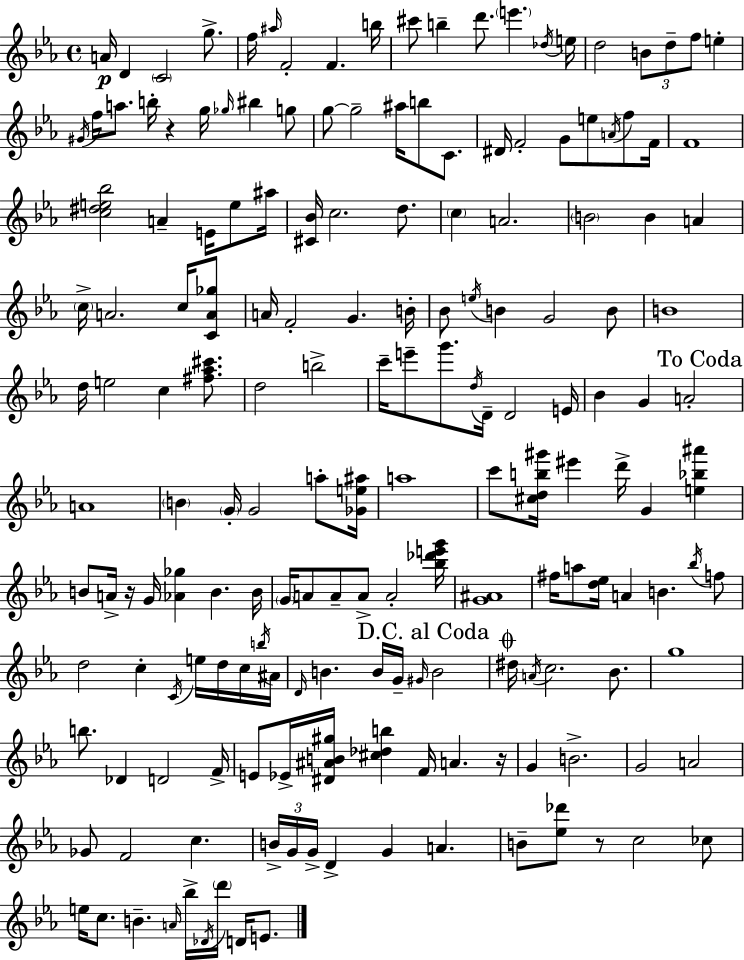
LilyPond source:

{
  \clef treble
  \time 4/4
  \defaultTimeSignature
  \key ees \major
  a'16\p d'4 \parenthesize c'2 g''8.-> | f''16 \grace { ais''16 } f'2-. f'4. b''16 | cis'''8 b''4-- d'''8. \parenthesize e'''4. \acciaccatura { des''16 } e''16 | d''2 \tuplet 3/2 { b'8 d''8-- f''8 } e''4-. | \break \acciaccatura { gis'16 } f''16 a''8. b''16-. r4 g''16 \grace { ges''16 } bis''4 g''8 | g''8~ g''2-- ais''16 b''8 c'8. | dis'16 f'2-. g'8 e''8 \acciaccatura { a'16 } f''8 f'16 | f'1 | \break <c'' dis'' e'' bes''>2 a'4-- e'16 e''8 ais''16 | <cis' bes'>16 c''2. d''8. | \parenthesize c''4 a'2. | \parenthesize b'2 b'4 a'4 | \break \parenthesize c''16-> a'2. c''16 <c' a' ges''>8 | a'16 f'2-. g'4. b'16-. | bes'8 \acciaccatura { e''16 } b'4 g'2 b'8 | b'1 | \break d''16 e''2 c''4 <fis'' aes'' cis'''>8. | d''2 b''2-> | c'''16-- e'''8-- g'''8. \acciaccatura { d''16 } d'16-- d'2 e'16 | bes'4 g'4 a'2-. | \break \once \override Score.RehearsalMark.break-visibility = #begin-of-line-invisible \once \override Score.RehearsalMark.self-alignment-X = #RIGHT \mark "To Coda" a'1 | \parenthesize b'4 \parenthesize g'16-. g'2 a''8-. <ges' e'' ais''>16 | a''1 | c'''8 <cis'' d'' b'' gis'''>16 eis'''4 d'''16-> g'4 <e'' bes'' ais'''>4 | \break b'8 a'16-> r16 g'16 <aes' ges''>4 b'4. b'16 | \parenthesize g'16 a'8 a'8-- a'8-> a'2-. <bes'' des''' e''' g'''>16 | <g' ais'>1 | fis''16 a''8 <d'' ees''>16 a'4 b'4. \acciaccatura { bes''16 } f''8 | \break d''2 c''4-. \acciaccatura { c'16 } e''16 d''16 c''16 \acciaccatura { b''16 } ais'16 | \grace { d'16 } b'4. b'16 g'16-- \grace { gis'16 } b'2 | \once \override Score.RehearsalMark.break-visibility = #begin-of-line-invisible \once \override Score.RehearsalMark.self-alignment-X = #RIGHT \mark "D.C. al Coda" <>^\markup { \musicglyph "scripts.coda" } dis''16 \acciaccatura { a'16 } c''2. bes'8. | g''1 | \break b''8. des'4 d'2 f'16-> | e'8 ees'16-> <dis' ais' b' gis''>16 <cis'' des'' b''>4 f'16 a'4. r16 | g'4 b'2.-> | g'2 a'2 | \break ges'8 f'2 c''4. | \tuplet 3/2 { b'16-> g'16 g'16-> } d'4-> g'4 a'4. | b'8-- <ees'' des'''>8 r8 c''2 ces''8 | e''16 c''8. b'4.-- \grace { a'16 } bes''16-> \acciaccatura { des'16 } \parenthesize d'''16 d'16 e'8. | \break \bar "|."
}